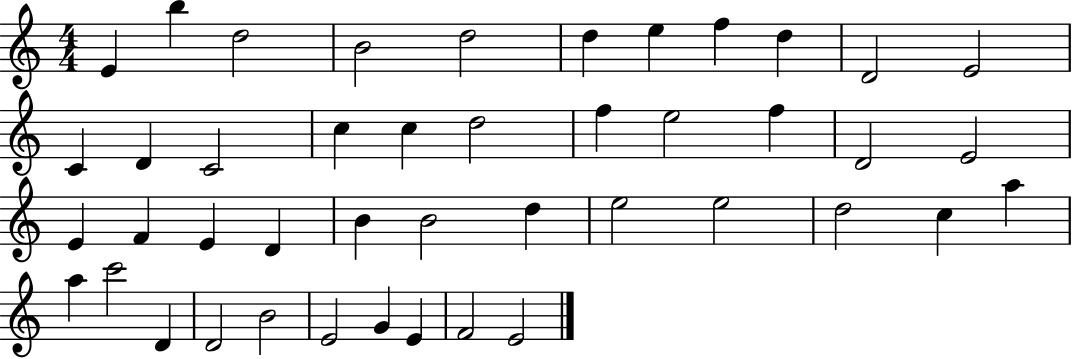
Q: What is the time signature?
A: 4/4